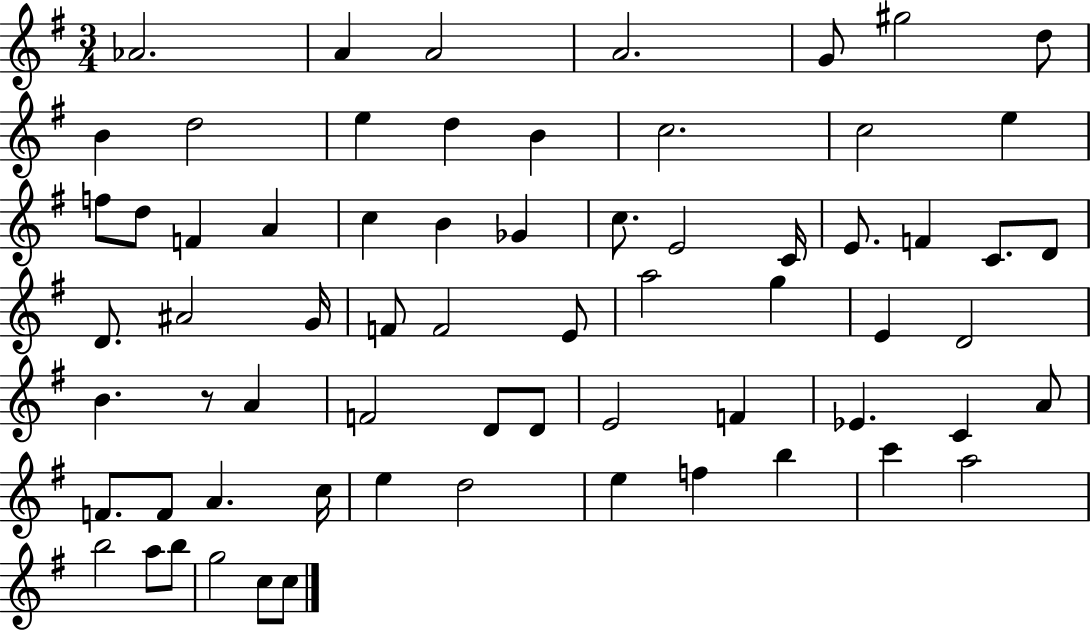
Ab4/h. A4/q A4/h A4/h. G4/e G#5/h D5/e B4/q D5/h E5/q D5/q B4/q C5/h. C5/h E5/q F5/e D5/e F4/q A4/q C5/q B4/q Gb4/q C5/e. E4/h C4/s E4/e. F4/q C4/e. D4/e D4/e. A#4/h G4/s F4/e F4/h E4/e A5/h G5/q E4/q D4/h B4/q. R/e A4/q F4/h D4/e D4/e E4/h F4/q Eb4/q. C4/q A4/e F4/e. F4/e A4/q. C5/s E5/q D5/h E5/q F5/q B5/q C6/q A5/h B5/h A5/e B5/e G5/h C5/e C5/e